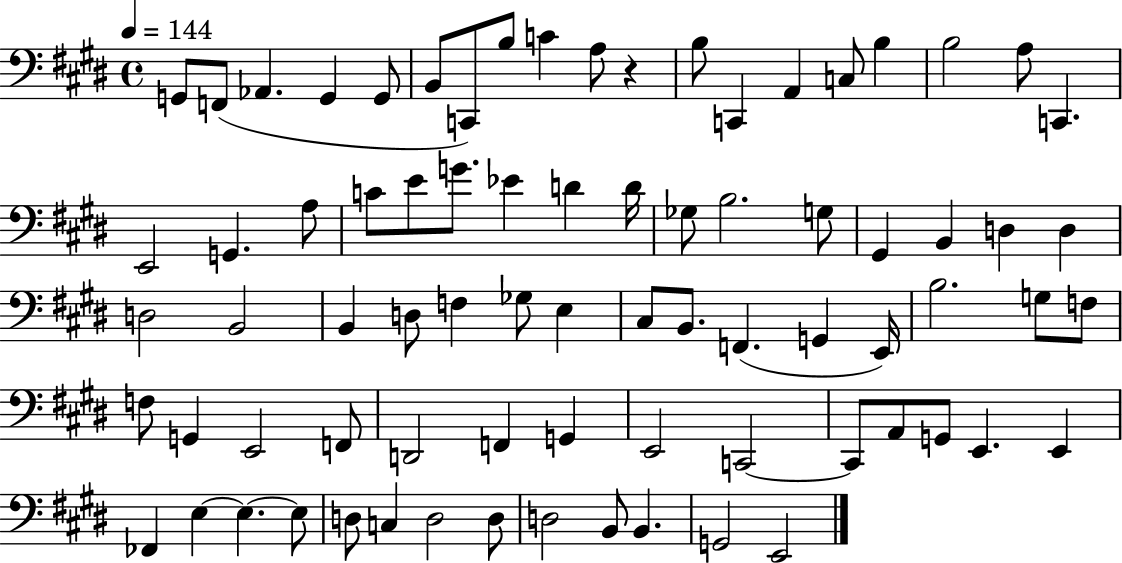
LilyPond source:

{
  \clef bass
  \time 4/4
  \defaultTimeSignature
  \key e \major
  \tempo 4 = 144
  g,8 f,8( aes,4. g,4 g,8 | b,8 c,8) b8 c'4 a8 r4 | b8 c,4 a,4 c8 b4 | b2 a8 c,4. | \break e,2 g,4. a8 | c'8 e'8 g'8. ees'4 d'4 d'16 | ges8 b2. g8 | gis,4 b,4 d4 d4 | \break d2 b,2 | b,4 d8 f4 ges8 e4 | cis8 b,8. f,4.( g,4 e,16) | b2. g8 f8 | \break f8 g,4 e,2 f,8 | d,2 f,4 g,4 | e,2 c,2~ | c,8 a,8 g,8 e,4. e,4 | \break fes,4 e4~ e4.~ e8 | d8 c4 d2 d8 | d2 b,8 b,4. | g,2 e,2 | \break \bar "|."
}